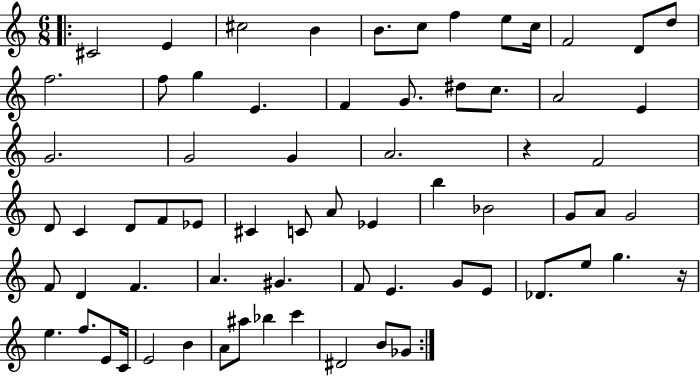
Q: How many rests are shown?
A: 2